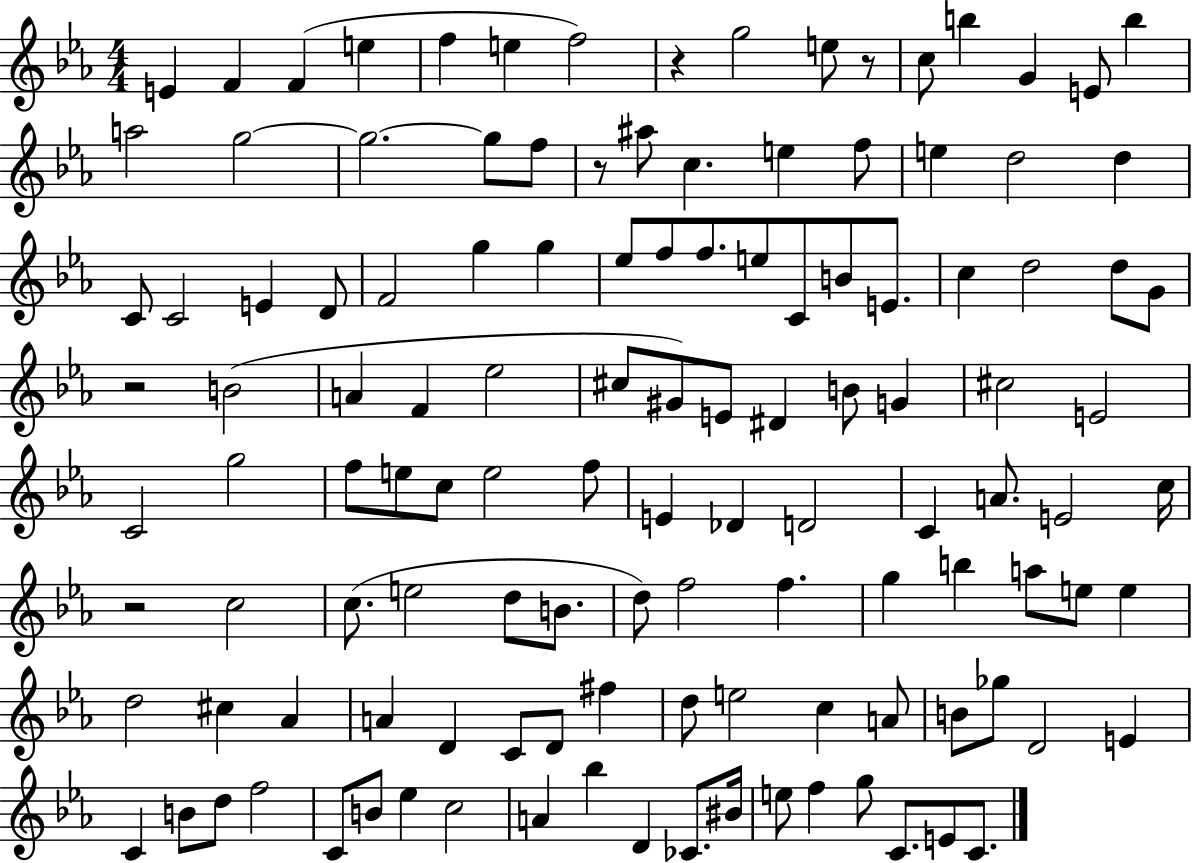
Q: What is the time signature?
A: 4/4